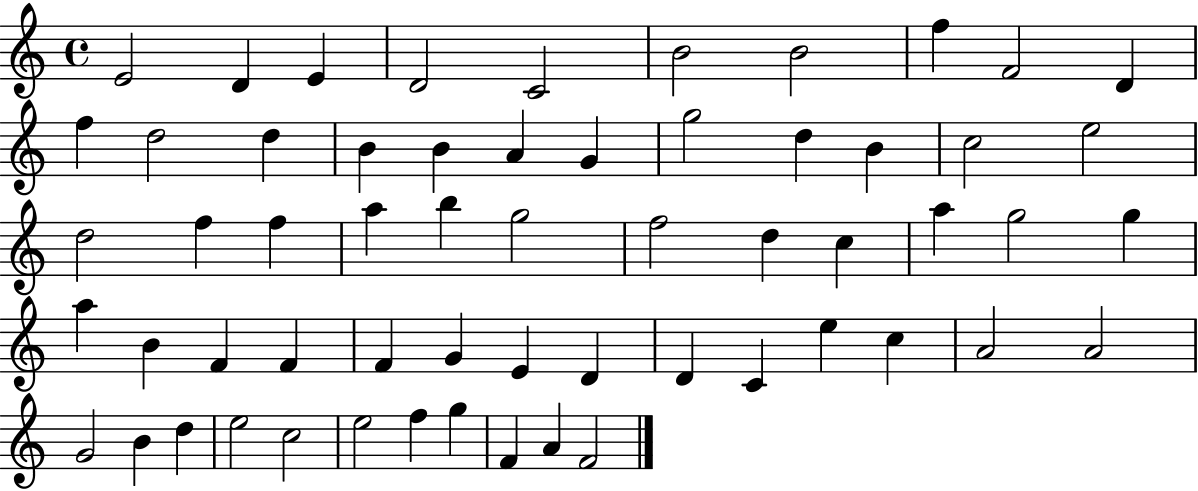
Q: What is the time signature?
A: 4/4